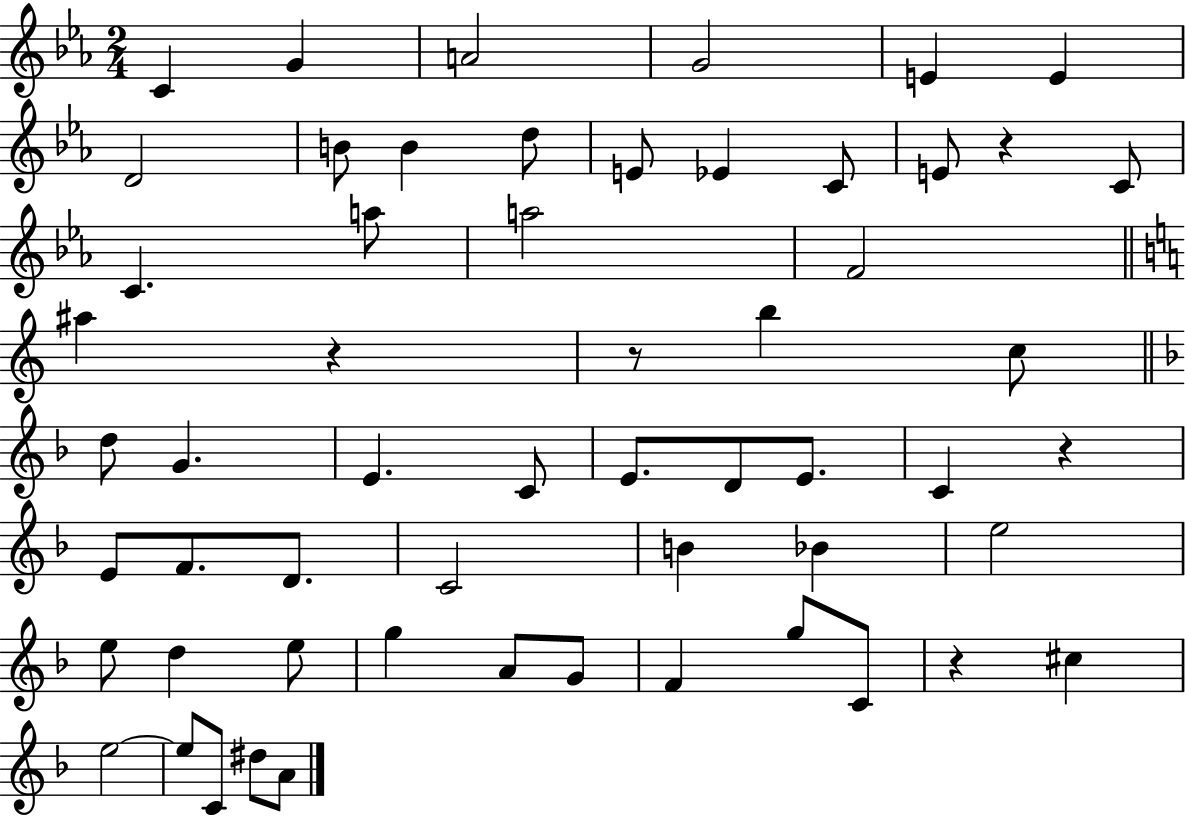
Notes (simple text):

C4/q G4/q A4/h G4/h E4/q E4/q D4/h B4/e B4/q D5/e E4/e Eb4/q C4/e E4/e R/q C4/e C4/q. A5/e A5/h F4/h A#5/q R/q R/e B5/q C5/e D5/e G4/q. E4/q. C4/e E4/e. D4/e E4/e. C4/q R/q E4/e F4/e. D4/e. C4/h B4/q Bb4/q E5/h E5/e D5/q E5/e G5/q A4/e G4/e F4/q G5/e C4/e R/q C#5/q E5/h E5/e C4/e D#5/e A4/e